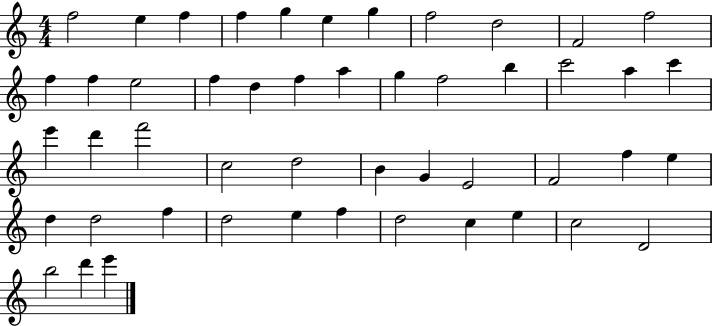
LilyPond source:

{
  \clef treble
  \numericTimeSignature
  \time 4/4
  \key c \major
  f''2 e''4 f''4 | f''4 g''4 e''4 g''4 | f''2 d''2 | f'2 f''2 | \break f''4 f''4 e''2 | f''4 d''4 f''4 a''4 | g''4 f''2 b''4 | c'''2 a''4 c'''4 | \break e'''4 d'''4 f'''2 | c''2 d''2 | b'4 g'4 e'2 | f'2 f''4 e''4 | \break d''4 d''2 f''4 | d''2 e''4 f''4 | d''2 c''4 e''4 | c''2 d'2 | \break b''2 d'''4 e'''4 | \bar "|."
}